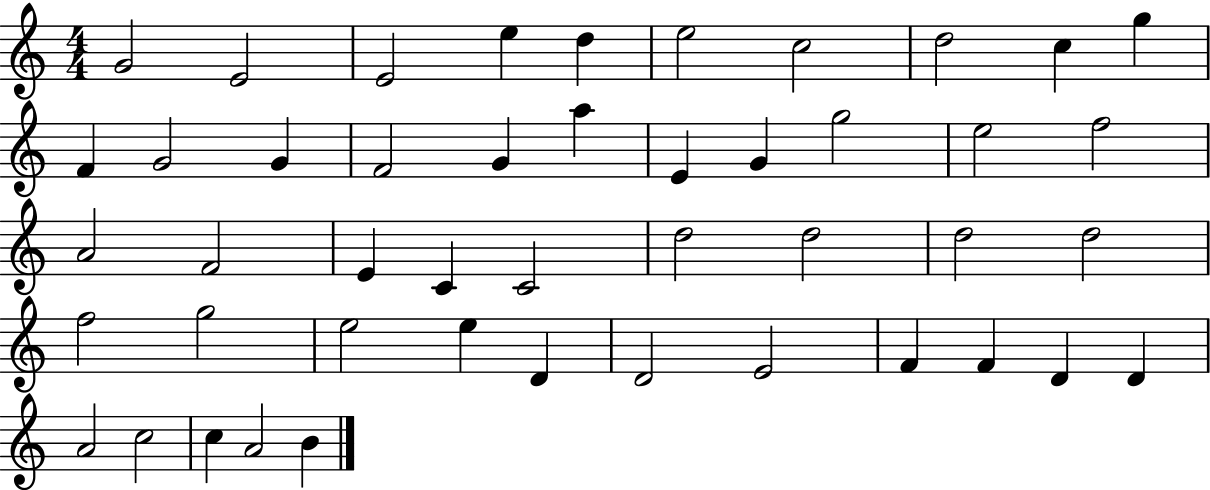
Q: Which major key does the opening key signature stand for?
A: C major